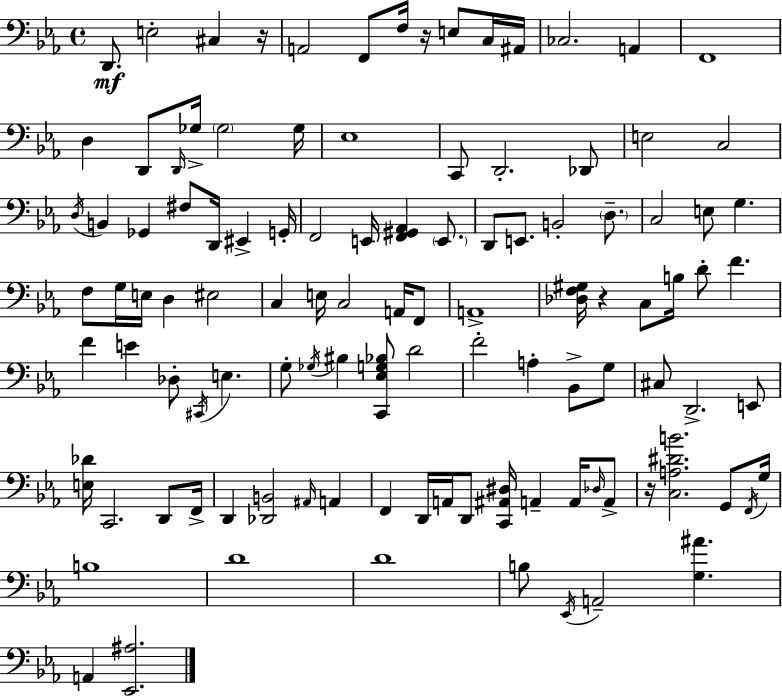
D2/e. E3/h C#3/q R/s A2/h F2/e F3/s R/s E3/e C3/s A#2/s Cb3/h. A2/q F2/w D3/q D2/e {D2/s} Gb3/s Gb3/h Gb3/s Eb3/w C2/e D2/h. Db2/e E3/h C3/h {D3/s} B2/q Gb2/q F#3/e D2/s E#2/q G2/s F2/h E2/s [F2,G#2,Ab2]/q E2/e. D2/e E2/e. B2/h D3/e. C3/h E3/e G3/q. F3/e G3/s E3/s D3/q E#3/h C3/q E3/s C3/h A2/s F2/e A2/w [Db3,F3,G#3]/s R/q C3/e B3/s D4/e F4/q. F4/q E4/q Db3/e {C#2/s} E3/q. G3/e {Gb3/s} B#3/q [C2,Eb3,G3,Bb3]/e D4/h F4/h A3/q Bb2/e G3/e C#3/e D2/h. E2/e [E3,Db4]/s C2/h. D2/e F2/s D2/q [Db2,B2]/h {A#2/s} A2/q F2/q D2/s A2/s D2/e [C2,A#2,D#3]/s A2/q A2/s {Db3/s} A2/e R/s [C3,A3,D#4,B4]/h. G2/e {F2/s} G3/s B3/w D4/w D4/w B3/e {Eb2/s} A2/h [G3,A#4]/q. A2/q [Eb2,A#3]/h.